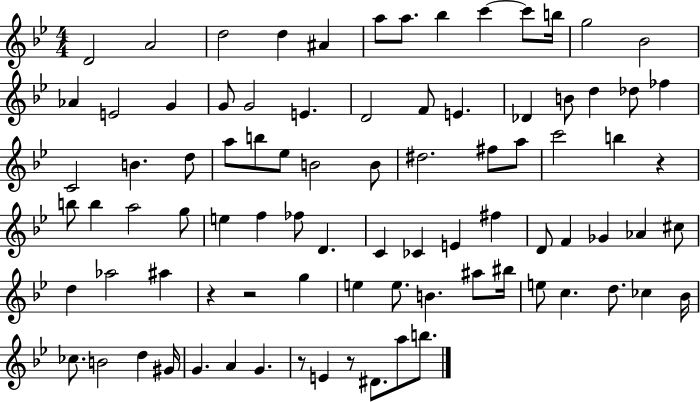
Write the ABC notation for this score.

X:1
T:
M:4/4
L:1/8
K:Bb
D4 A4 | d4 d2 ^A2 | a a3/2 b2 c'2- c' =b/2 | g4 B4 |
_A2 =E4 G2 | G G4 =E3 | D4 F =E3 | _D2 =B =d2 _d _f2 |
C4 =B3 d | a =b e =B4 =B | ^d6 ^f a | c'4 =b2 z2 |
=b =b2 a4 g | =e2 f2 _f D3 | C2 _C2 =E2 ^f2 | D F2 _G2 _A2 ^c |
d2 _a4 ^a2 | z2 z4 g2 | =e2 =e3/2 =B3 ^a ^b/2 | =e c3 d3/2 _c2 B/2 |
_c3/2 =B4 d2 ^G/2 | G3 A2 G3 | z =E2 z ^D3/2 a =b3/2 |]